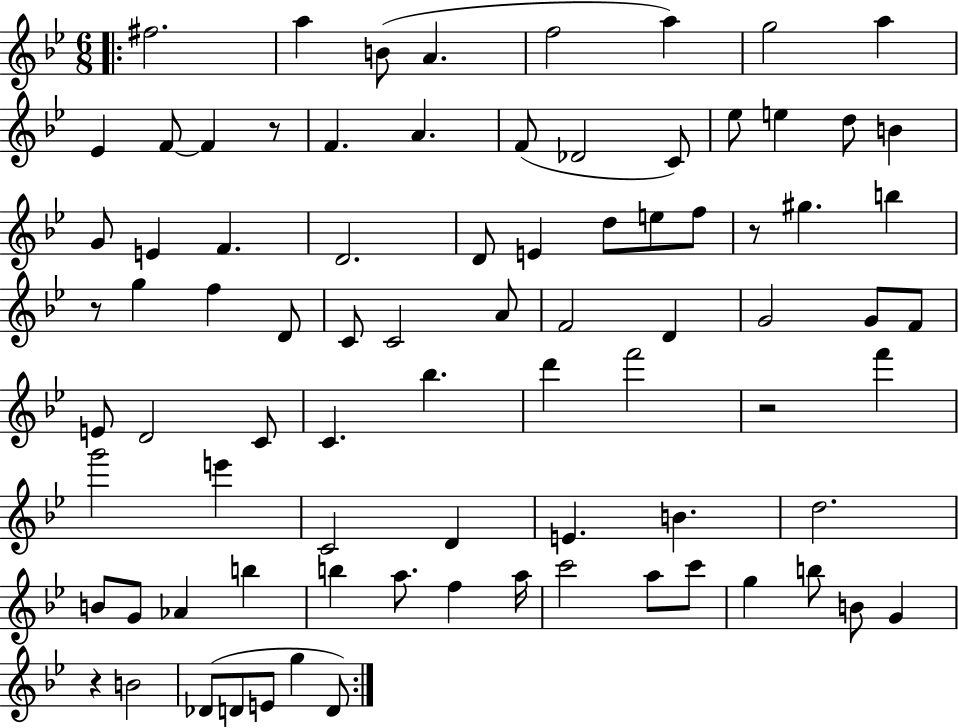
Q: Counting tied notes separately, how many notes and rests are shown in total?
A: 83